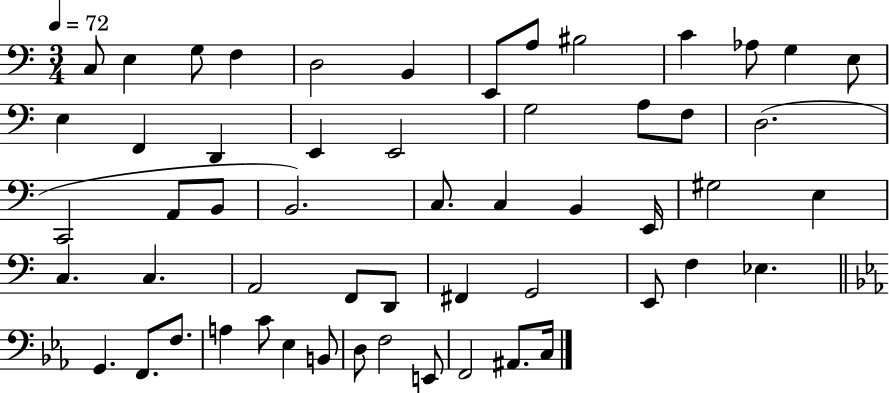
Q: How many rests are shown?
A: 0